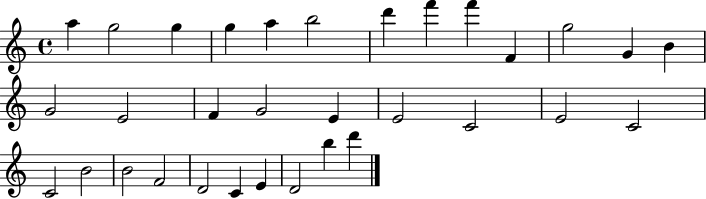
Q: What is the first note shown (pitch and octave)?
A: A5